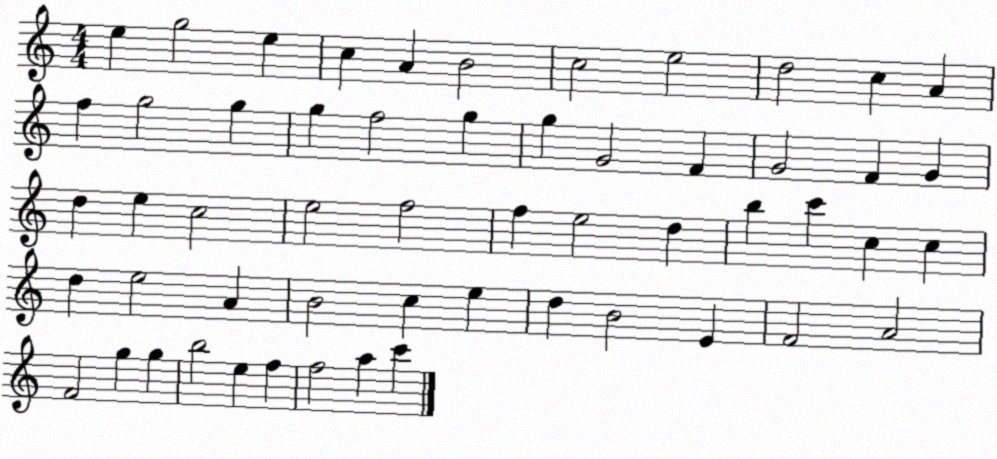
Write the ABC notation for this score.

X:1
T:
M:4/4
L:1/8
K:C
e2 g4 e2 | c2 A2 B4 | c4 e4 | d4 c2 A2 |
f2 g4 g2 | g2 f4 g2 | g2 G4 F2 | G4 F2 G2 |
d2 e2 c4 | e4 f4 | f2 e4 d2 | b2 c'2 c2 c2 |
d2 e4 A2 | B4 c2 e2 | d2 B4 E2 | F4 A4 |
F4 g2 g2 | b4 e2 f2 | f4 a2 c'2 |]